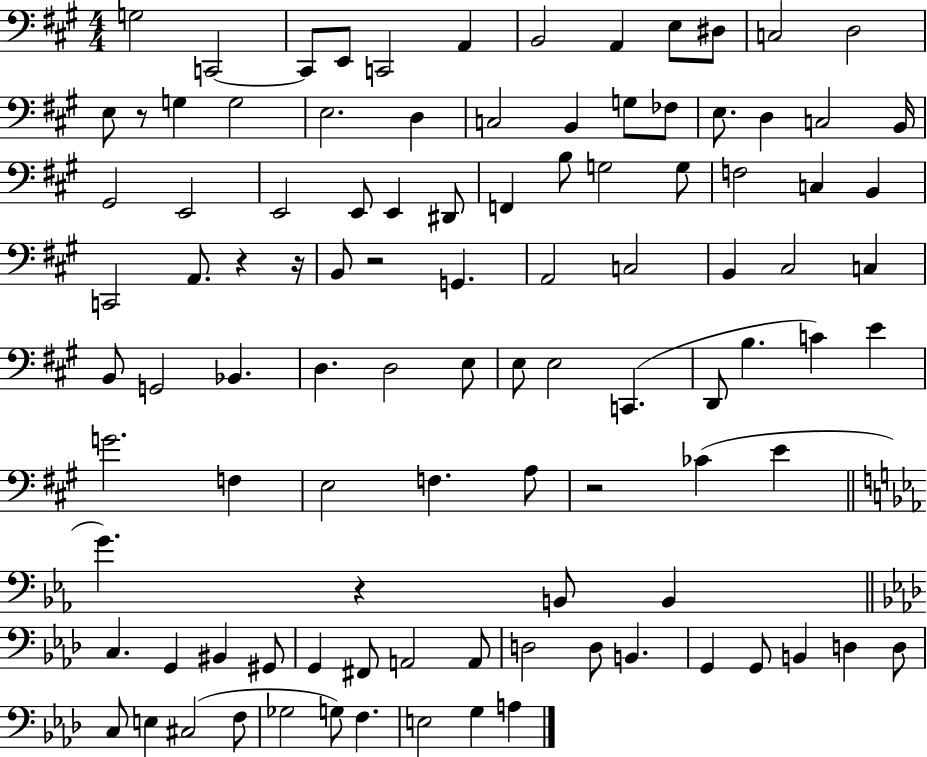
X:1
T:
M:4/4
L:1/8
K:A clef=bass
=G,4 =C,,4- | =C,, E,, =C,,4 A,,2 | B,,4 A,,2 E, ^D, | =C,4 D,4 |
E, z =G,2 =G,4 | E,6 D,2 | =C,4 B,,2 =G, _F, | E,3/2 D,2 =C,4 B,,/2 |
G,,4 E,,4 | E,,4 E,, E,,2 ^D,, | =F,,2 B, =G,4 =G, | =F,4 =C,2 B,,2 |
=C,,4 A,,3/2 z2 z/2 | B,, z4 =G,,3 | A,,4 =C,4 | B,,2 C,4 =C,2 |
B,, =G,,4 _B,,3 | D,3 D,4 E, | E, E,4 (=C,,3 | D,, B,3 =C2) E2 |
=G6 =F,2 | E,4 =F,3 A, | z4 (_C2 E2 ||
K:Eb clef=bass
G3) z2 =B,, =B,,2 ||
K:Ab clef=bass
C,3 G,,2 ^B,,2 ^G,, | G,,2 ^F,, =A,,4 =A,, | =D,4 =D, =B,,3 | G,,2 G,, =B,,2 =D,2 =D, |
C, =E,2 (^C,4 F, | _G,4 =G,) F,3 | =E,4 G,2 =A,2 |]